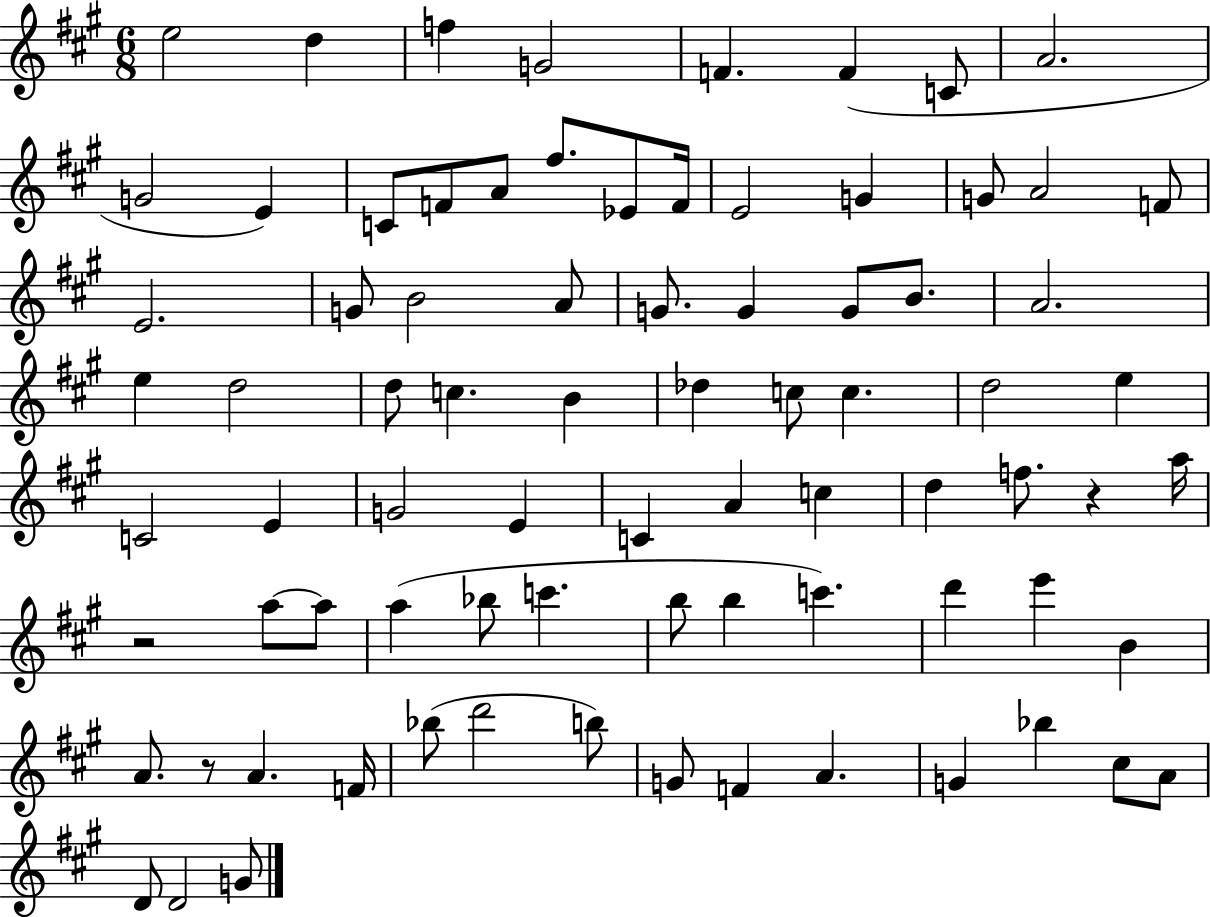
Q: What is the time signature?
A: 6/8